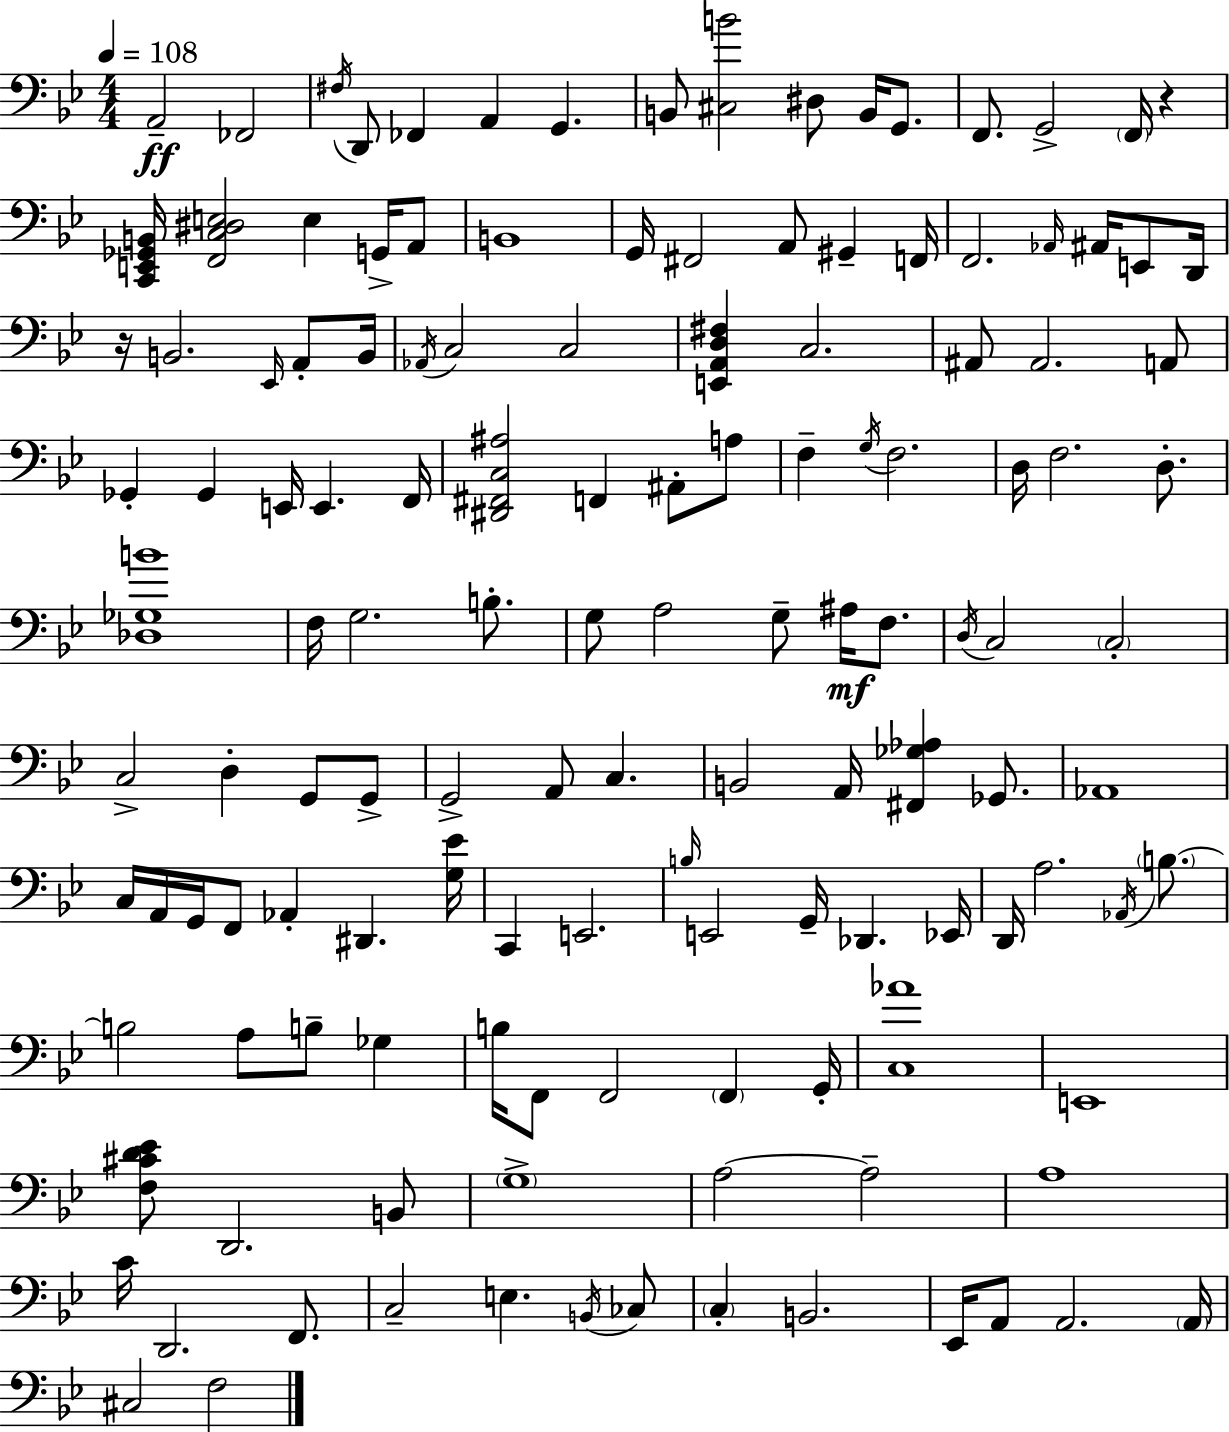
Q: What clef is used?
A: bass